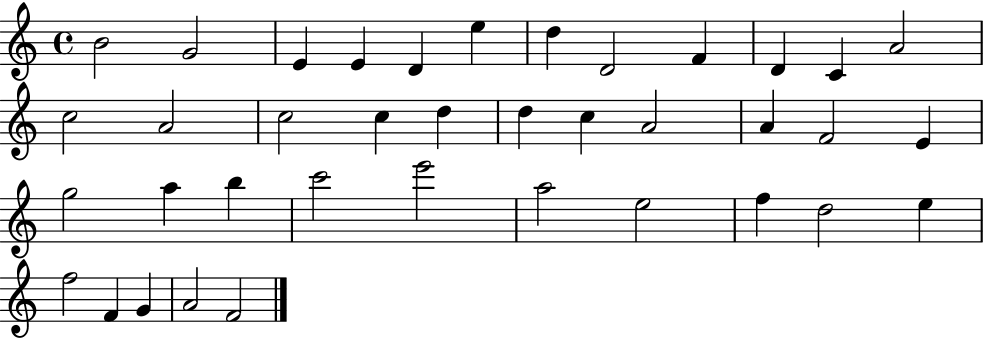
X:1
T:
M:C
L:1/8
K:C
B4 G4 | E2 E2 D2 e2 | d2 D4 F2 | D2 C2 A4 |
c4 A4 | c4 c2 d2 | d2 c2 A4 | A2 F4 E2 |
g4 a2 b2 | c'4 e'4 | a4 e4 | f2 d4 e2 |
f4 F2 G2 | A4 F4 |]